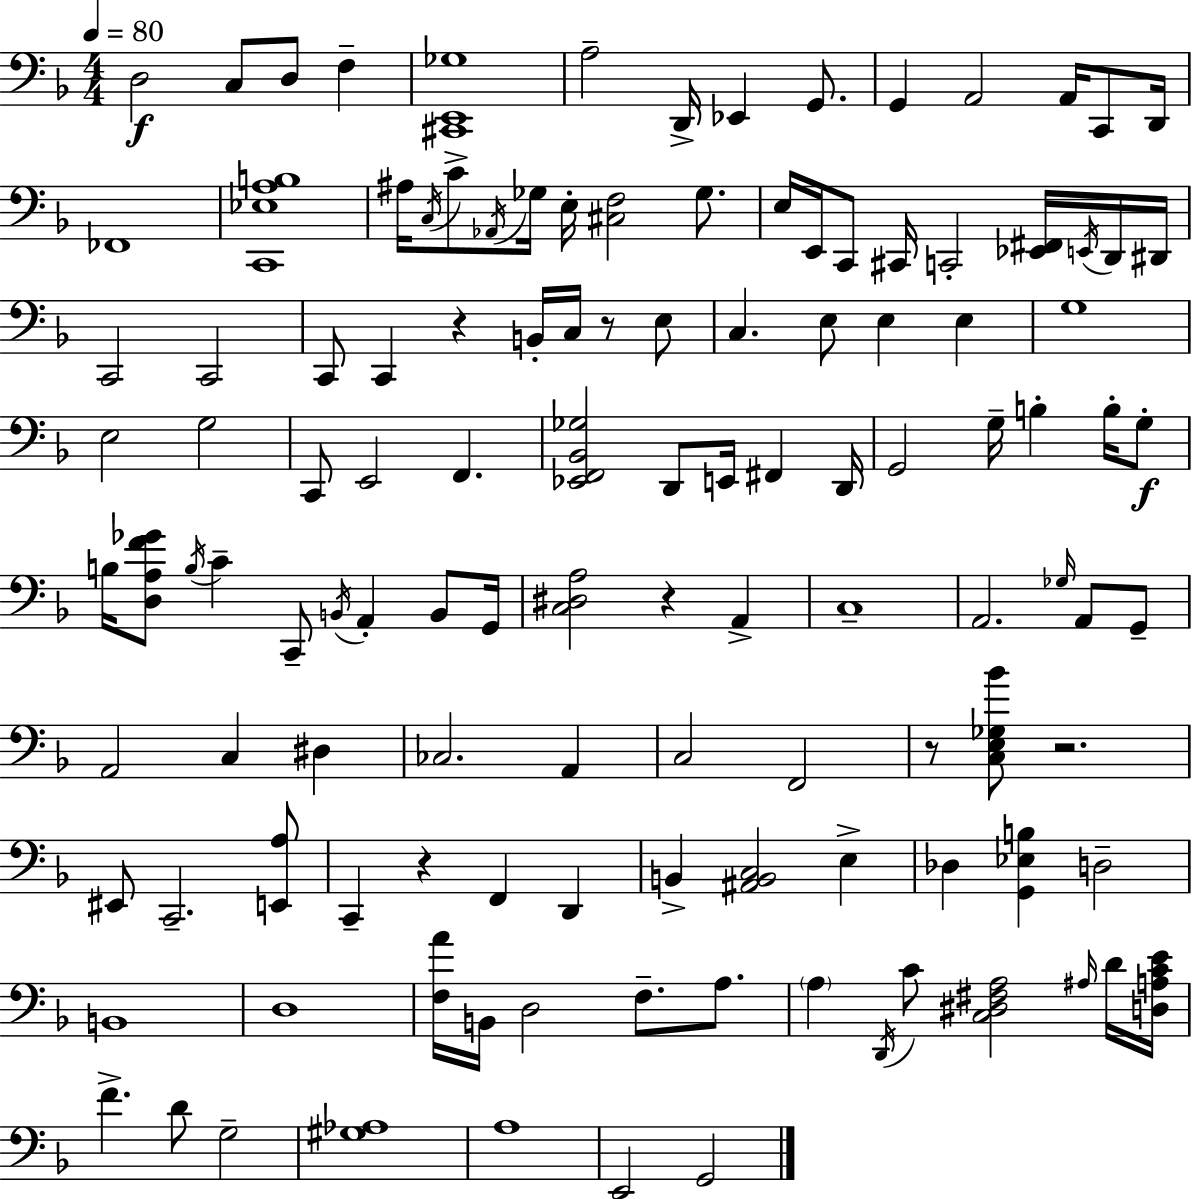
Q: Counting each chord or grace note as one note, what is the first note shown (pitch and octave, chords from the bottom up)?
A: D3